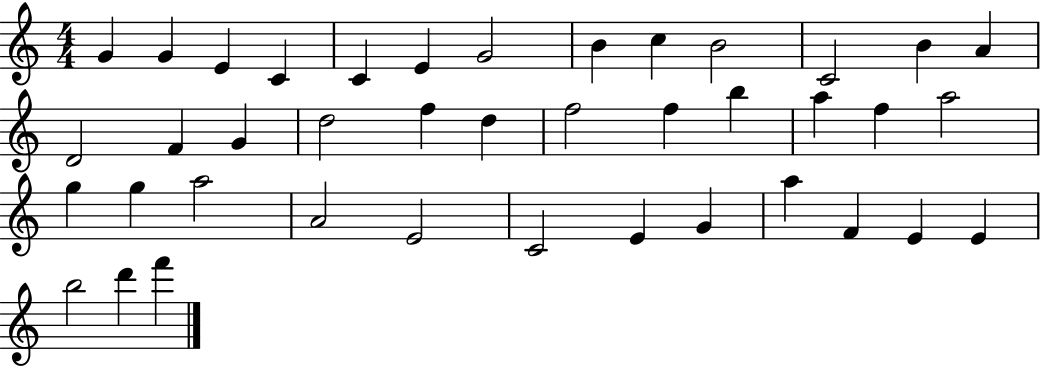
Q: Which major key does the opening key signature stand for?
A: C major